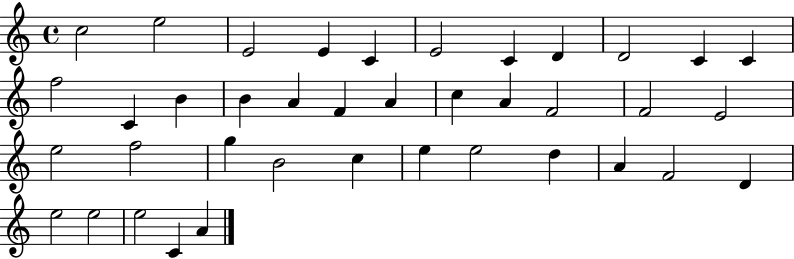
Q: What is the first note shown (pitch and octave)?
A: C5